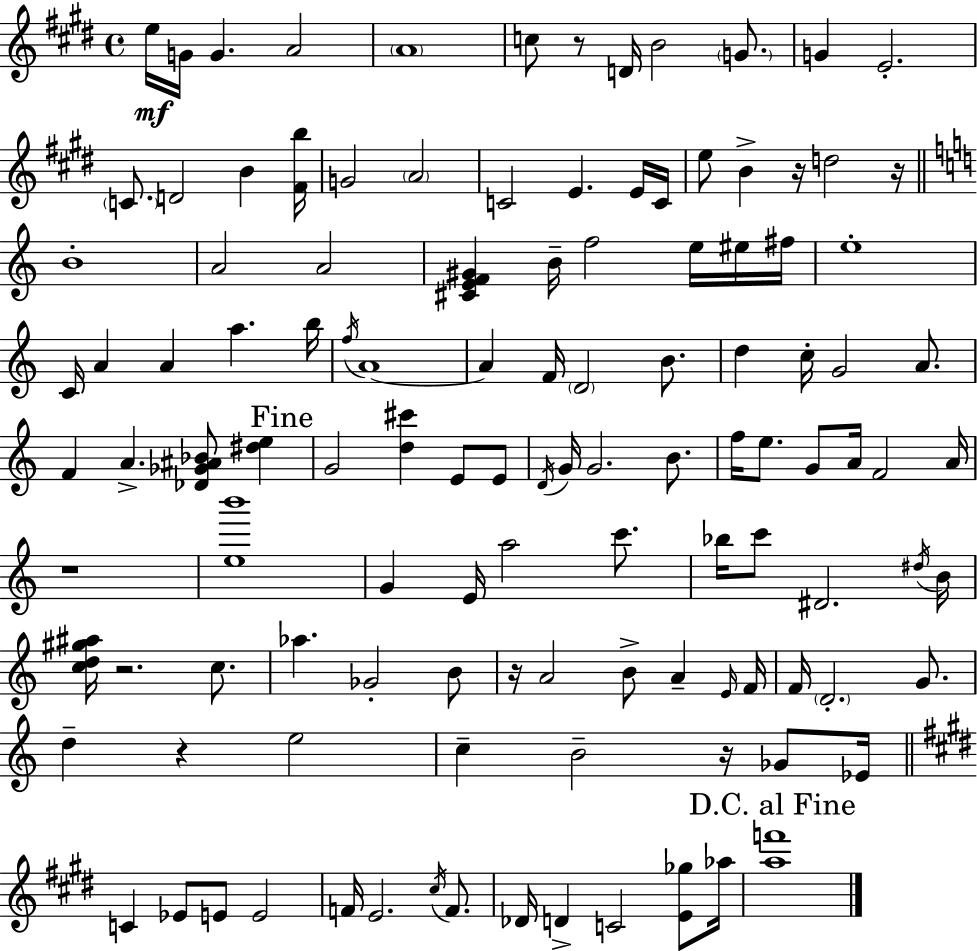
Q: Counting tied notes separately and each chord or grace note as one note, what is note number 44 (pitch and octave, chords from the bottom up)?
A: D4